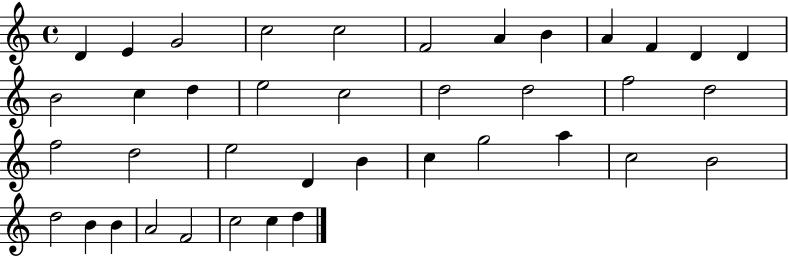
{
  \clef treble
  \time 4/4
  \defaultTimeSignature
  \key c \major
  d'4 e'4 g'2 | c''2 c''2 | f'2 a'4 b'4 | a'4 f'4 d'4 d'4 | \break b'2 c''4 d''4 | e''2 c''2 | d''2 d''2 | f''2 d''2 | \break f''2 d''2 | e''2 d'4 b'4 | c''4 g''2 a''4 | c''2 b'2 | \break d''2 b'4 b'4 | a'2 f'2 | c''2 c''4 d''4 | \bar "|."
}